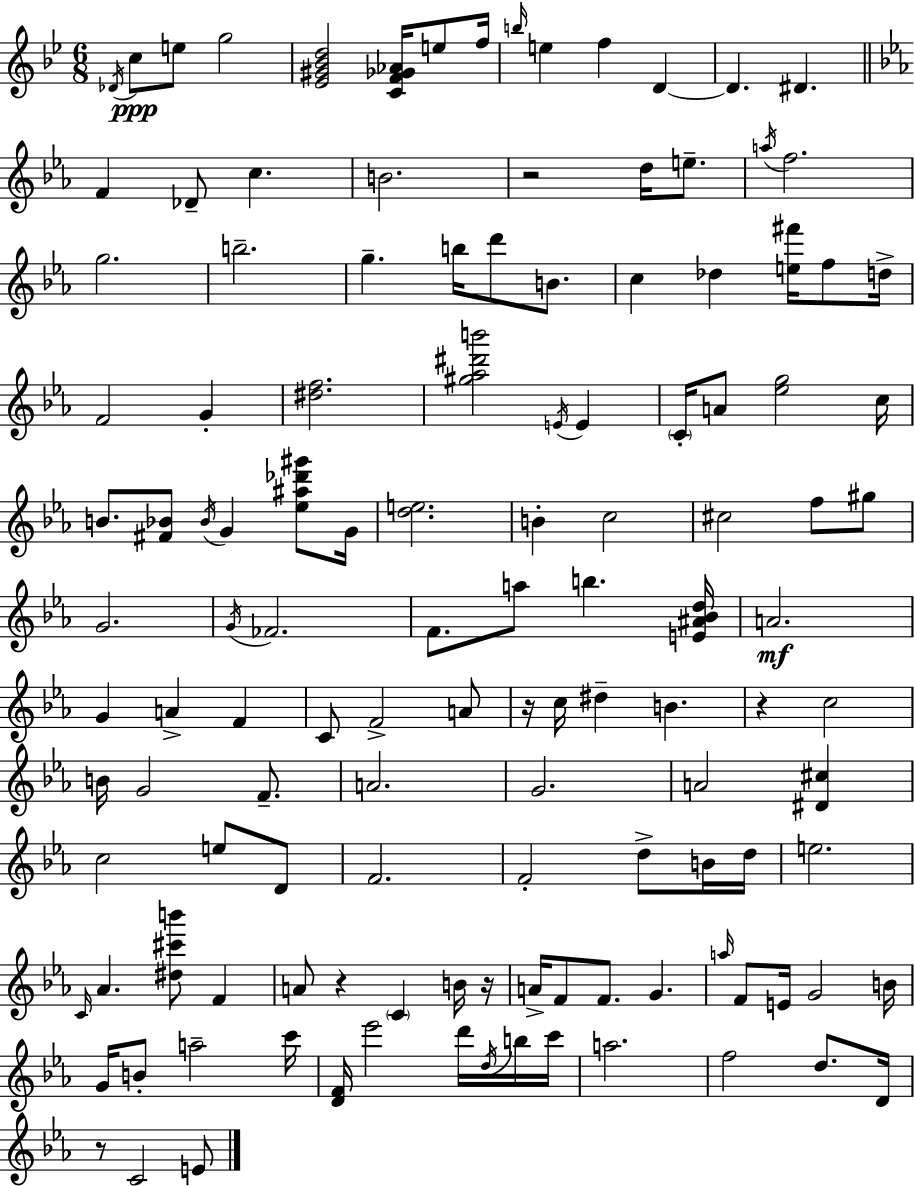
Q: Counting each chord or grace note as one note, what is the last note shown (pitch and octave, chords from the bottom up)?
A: E4